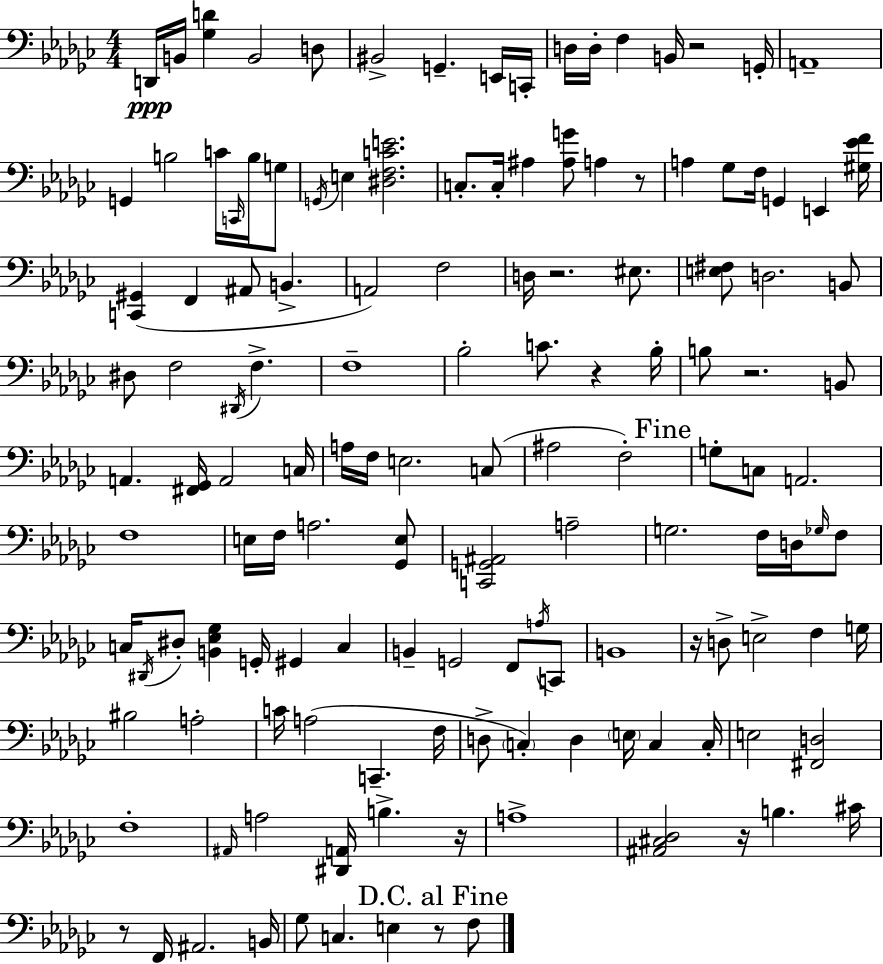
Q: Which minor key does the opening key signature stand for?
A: Eb minor